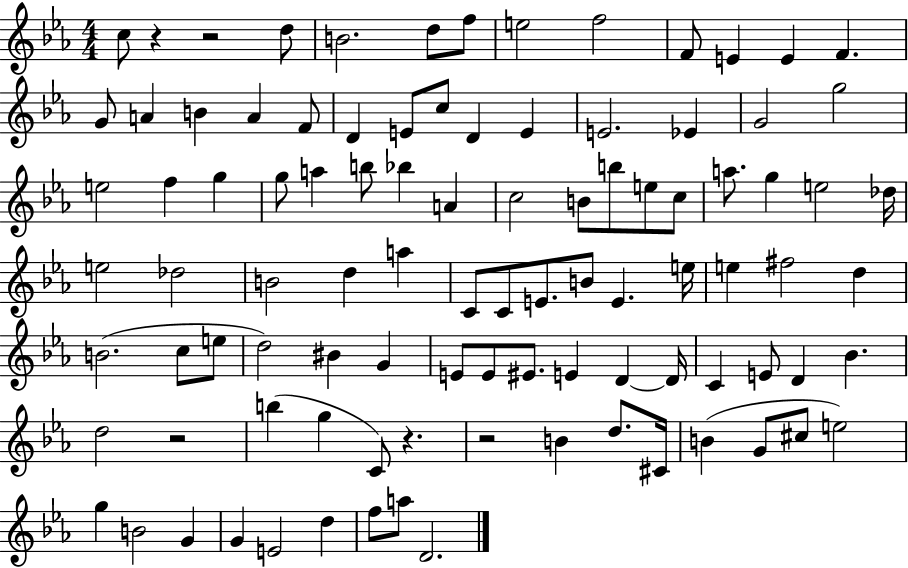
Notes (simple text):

C5/e R/q R/h D5/e B4/h. D5/e F5/e E5/h F5/h F4/e E4/q E4/q F4/q. G4/e A4/q B4/q A4/q F4/e D4/q E4/e C5/e D4/q E4/q E4/h. Eb4/q G4/h G5/h E5/h F5/q G5/q G5/e A5/q B5/e Bb5/q A4/q C5/h B4/e B5/e E5/e C5/e A5/e. G5/q E5/h Db5/s E5/h Db5/h B4/h D5/q A5/q C4/e C4/e E4/e. B4/e E4/q. E5/s E5/q F#5/h D5/q B4/h. C5/e E5/e D5/h B#4/q G4/q E4/e E4/e E#4/e. E4/q D4/q D4/s C4/q E4/e D4/q Bb4/q. D5/h R/h B5/q G5/q C4/e R/q. R/h B4/q D5/e. C#4/s B4/q G4/e C#5/e E5/h G5/q B4/h G4/q G4/q E4/h D5/q F5/e A5/e D4/h.